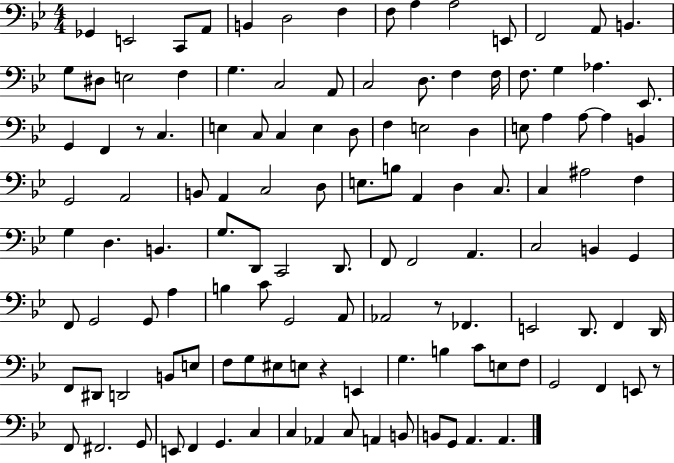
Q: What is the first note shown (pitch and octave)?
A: Gb2